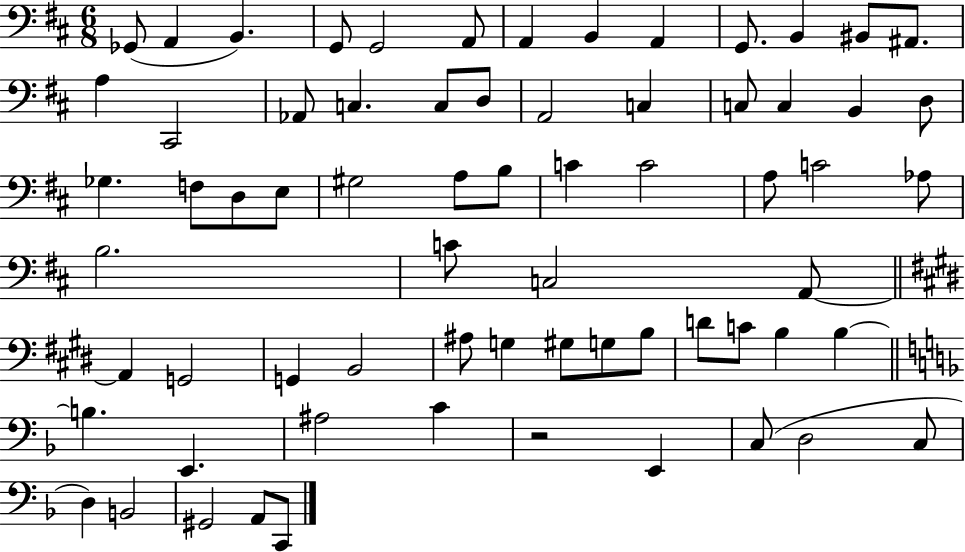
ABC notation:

X:1
T:
M:6/8
L:1/8
K:D clef=bass
(_G,, A,,2 B,,3) | G,, G,,4 A,, | A,,2 B,,2 A,,2 | G,,3/2 B,,2 ^B,, ^A,,3/2 |
A,2 C,,4 | _A,, =C,3 =C, D, | A,,4 =C,2 | =C, =C,2 B,,2 D, |
_G,3 =F, D, E, | ^G,4 A, B, | =C2 =C4 | A, =C4 _A, |
B,6 | =C =C,4 A,,- ||
K:E clef=bass
A,,2 =G,,4 | =G,,2 B,,4 | ^A, =G,2 ^G, =G, B, | =D =C B,2 B,2- ||
K:Dm clef=bass
=B,3 E,,3 | ^A,4 C2 | z4 E,,2 | (C, D,4 C, |
D,2) =B,,4 | ^G,,4 A,, C,, |]